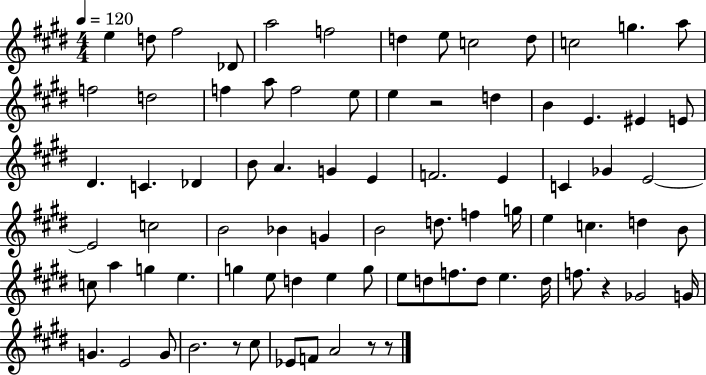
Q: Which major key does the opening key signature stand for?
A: E major